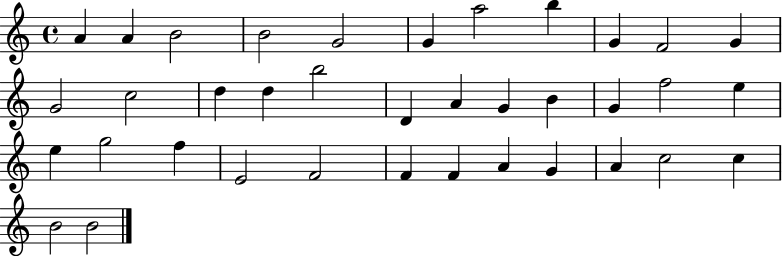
A4/q A4/q B4/h B4/h G4/h G4/q A5/h B5/q G4/q F4/h G4/q G4/h C5/h D5/q D5/q B5/h D4/q A4/q G4/q B4/q G4/q F5/h E5/q E5/q G5/h F5/q E4/h F4/h F4/q F4/q A4/q G4/q A4/q C5/h C5/q B4/h B4/h